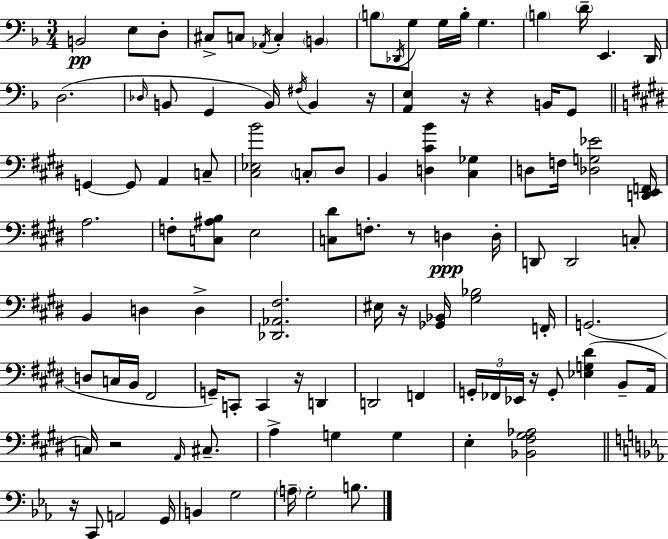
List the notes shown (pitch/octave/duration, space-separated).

B2/h E3/e D3/e C#3/e C3/e {Ab2/s} C3/q B2/q B3/e {Db2/s} G3/e G3/s B3/s G3/q. B3/q D4/s E2/q. D2/s D3/h. {Db3/s} B2/e G2/q B2/s {F#3/s} B2/q R/s [A2,E3]/q R/s R/q B2/s G2/e G2/q G2/e A2/q C3/e [C#3,Eb3,B4]/h C3/e D#3/e B2/q [D3,C#4,B4]/q [C#3,Gb3]/q D3/e F3/s [Db3,G3,Eb4]/h [D2,E2,F2]/s A3/h. F3/e [C3,A#3,B3]/e E3/h [C3,D#4]/e F3/e. R/e D3/q D3/s D2/e D2/h C3/e B2/q D3/q D3/q [Db2,Ab2,F#3]/h. E#3/s R/s [Gb2,Bb2]/s [G#3,Bb3]/h F2/s G2/h. D3/e C3/s B2/s F#2/h G2/s C2/e C2/q R/s D2/q D2/h F2/q 3(G2/s Fb2/s Eb2/s) R/s G2/e [Eb3,G3,D#4]/q B2/e A2/s C3/s R/h {A2/s} C#3/e. A3/q G3/q G3/q E3/q [Bb2,F#3,G#3,Ab3]/h R/s C2/e A2/h G2/s B2/q G3/h A3/s G3/h B3/e.